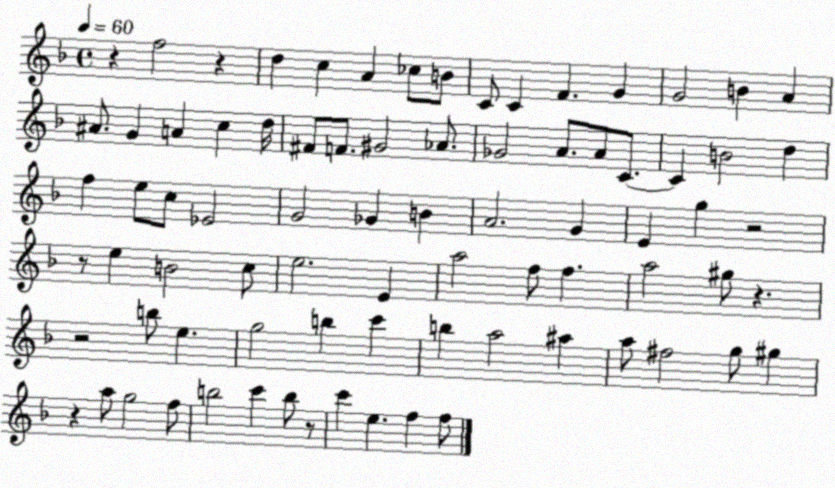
X:1
T:
M:C
L:1/8
Q:1/4=60
K:F
z2 f4 z2 | d2 c2 A2 _c =B | C C2 F3 G2 | G4 =B2 A2 |
^A3/2 G2 =A2 c2 d/2 | ^F =F3/2 ^G4 _A3/2 | _G4 A3/2 A C3/2- | C2 =B4 d2 |
f2 e c _E4 | G4 _G2 =B2 | A6 G2 | E2 g2 z4 |
z e2 =B4 c | e6 E2 | a4 f f3 | a4 ^g z3 |
z4 =b e3 | g4 =b2 c'2 | =b2 a4 ^a2 | a ^f4 g ^g2 |
z2 a g4 f | =b4 c'2 =b z | c'2 e3 f2 f |]